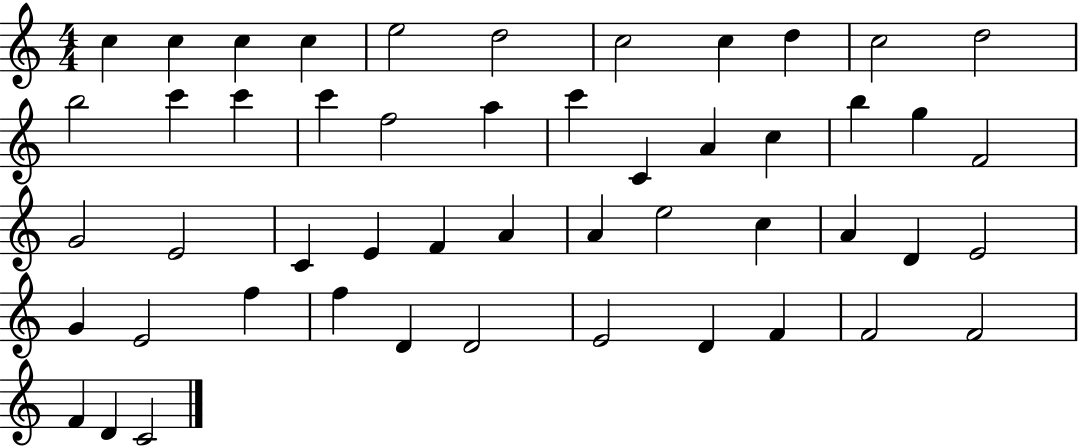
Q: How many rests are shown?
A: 0